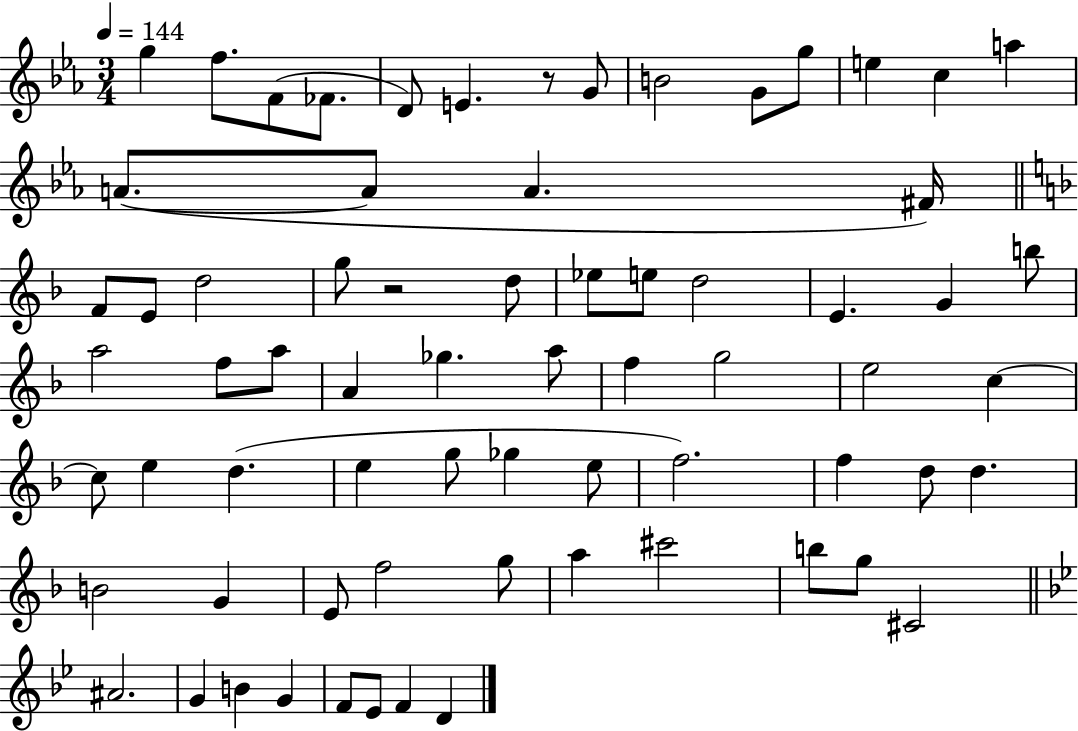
{
  \clef treble
  \numericTimeSignature
  \time 3/4
  \key ees \major
  \tempo 4 = 144
  g''4 f''8. f'8( fes'8. | d'8) e'4. r8 g'8 | b'2 g'8 g''8 | e''4 c''4 a''4 | \break a'8.~( a'8 a'4. fis'16) | \bar "||" \break \key f \major f'8 e'8 d''2 | g''8 r2 d''8 | ees''8 e''8 d''2 | e'4. g'4 b''8 | \break a''2 f''8 a''8 | a'4 ges''4. a''8 | f''4 g''2 | e''2 c''4~ | \break c''8 e''4 d''4.( | e''4 g''8 ges''4 e''8 | f''2.) | f''4 d''8 d''4. | \break b'2 g'4 | e'8 f''2 g''8 | a''4 cis'''2 | b''8 g''8 cis'2 | \break \bar "||" \break \key bes \major ais'2. | g'4 b'4 g'4 | f'8 ees'8 f'4 d'4 | \bar "|."
}